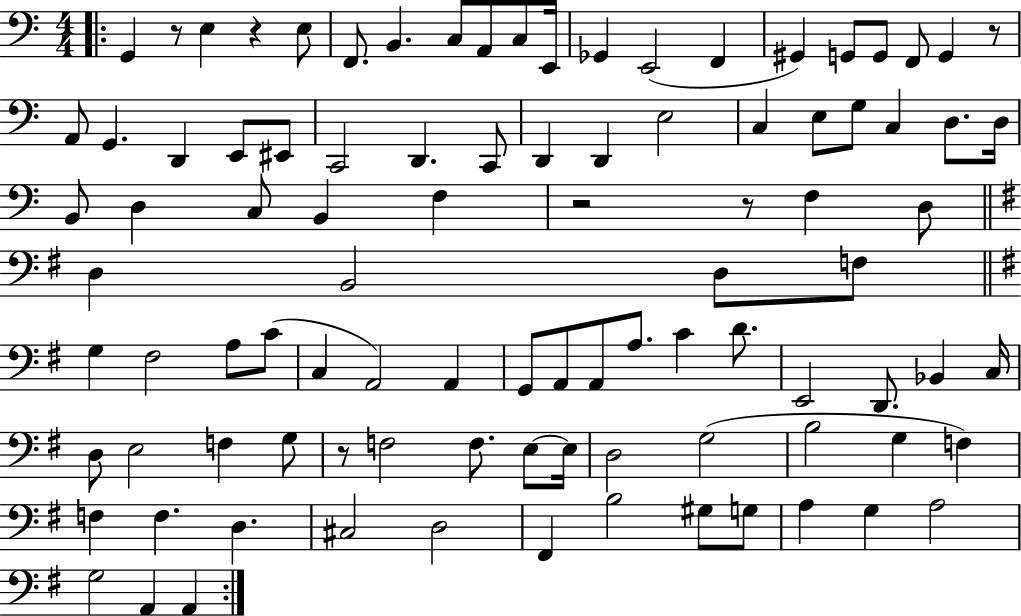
{
  \clef bass
  \numericTimeSignature
  \time 4/4
  \key c \major
  \repeat volta 2 { \bar ".|:" g,4 r8 e4 r4 e8 | f,8. b,4. c8 a,8 c8 e,16 | ges,4 e,2( f,4 | gis,4) g,8 g,8 f,8 g,4 r8 | \break a,8 g,4. d,4 e,8 eis,8 | c,2 d,4. c,8 | d,4 d,4 e2 | c4 e8 g8 c4 d8. d16 | \break b,8 d4 c8 b,4 f4 | r2 r8 f4 d8 | \bar "||" \break \key g \major d4 b,2 d8 f8 | \bar "||" \break \key e \minor g4 fis2 a8 c'8( | c4 a,2) a,4 | g,8 a,8 a,8 a8. c'4 d'8. | e,2 d,8. bes,4 c16 | \break d8 e2 f4 g8 | r8 f2 f8. e8~ e16 | d2 g2( | b2 g4 f4) | \break f4 f4. d4. | cis2 d2 | fis,4 b2 gis8 g8 | a4 g4 a2 | \break g2 a,4 a,4 | }
}